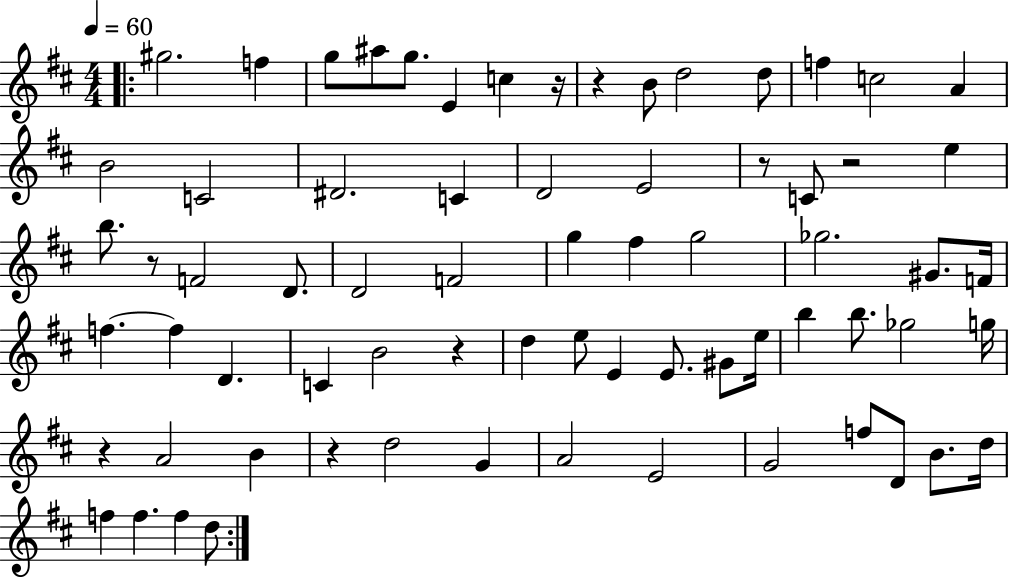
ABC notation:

X:1
T:
M:4/4
L:1/8
Q:1/4=60
K:D
|: ^g6 =f2 | g ^a g3/2 E2 =c2 z/2 | z2 B d4 d | =f2 =c4 A2 |
B4 =C4 | ^D6 =C2 | D4 E4 | z =C z4 e2 |
b3/2 z =F4 D3/2 | D4 =F4 | g2 f2 g4 | _g6 ^G3/2 =F/2 |
=f3- =f2 D3 | =C2 B4 z2 | d2 e E2 E3/2 ^G e/2 | b2 b3/2 _g4 =g/2 |
z2 A4 B2 | z2 d4 G2 | A4 E4 | G4 =f D B3/2 d/2 |
=f2 =f3 =f2 d :|